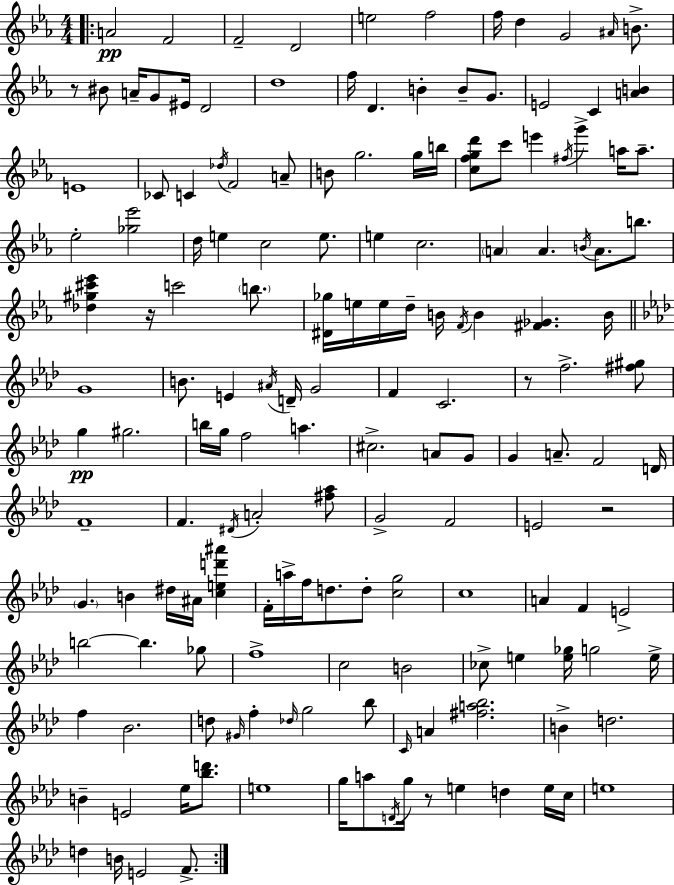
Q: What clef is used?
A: treble